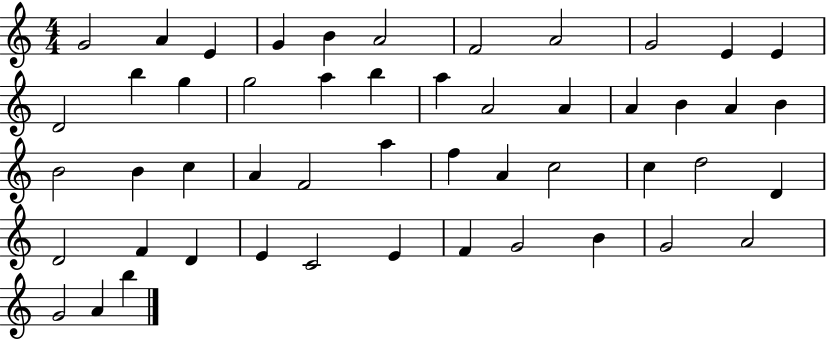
{
  \clef treble
  \numericTimeSignature
  \time 4/4
  \key c \major
  g'2 a'4 e'4 | g'4 b'4 a'2 | f'2 a'2 | g'2 e'4 e'4 | \break d'2 b''4 g''4 | g''2 a''4 b''4 | a''4 a'2 a'4 | a'4 b'4 a'4 b'4 | \break b'2 b'4 c''4 | a'4 f'2 a''4 | f''4 a'4 c''2 | c''4 d''2 d'4 | \break d'2 f'4 d'4 | e'4 c'2 e'4 | f'4 g'2 b'4 | g'2 a'2 | \break g'2 a'4 b''4 | \bar "|."
}